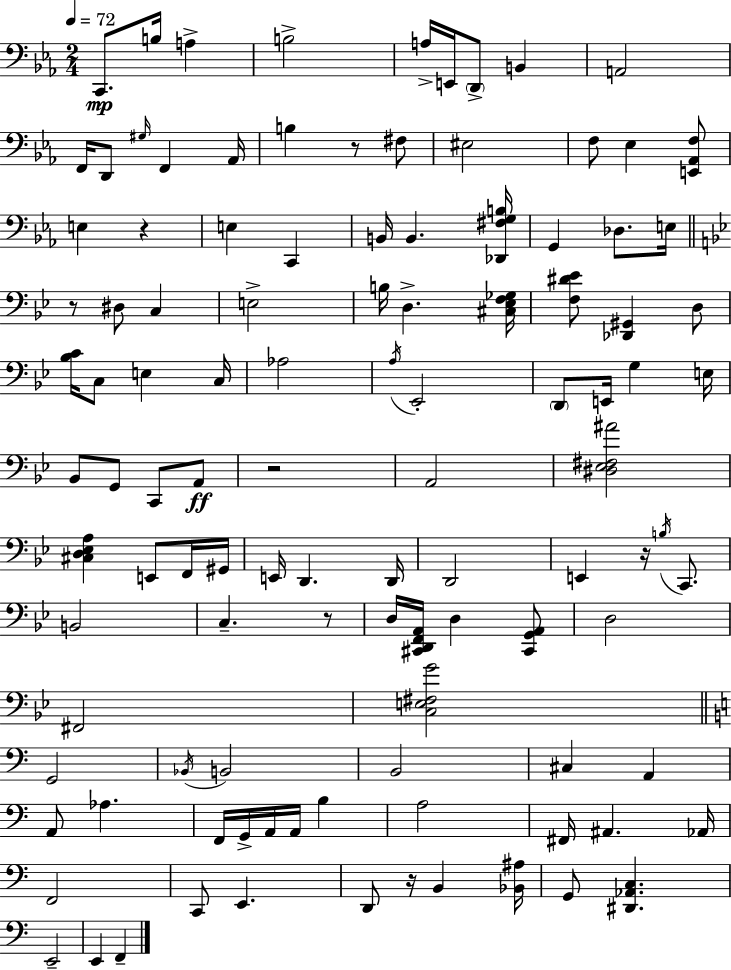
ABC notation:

X:1
T:
M:2/4
L:1/8
Q:1/4=72
K:Cm clef=bass
!mp!C,,3/2 =B,/2 !accent!=A,2 | !accent!=B,4 | !accent!=A,/2 =E,,/2 !accent!D,, =B,,2 | =A,,4 |
F,,/2 D,, {^G,/2} F,,2 A,,/2 | =B,2 z ^F, | ^E,4 | F, E,2 [=E,,A,,F,] |
=E,2 z2 | =E,2 C,,2 | =B,,/2 =B,,3 [_D,,^F,G,=B,]/2 | G,,2 _D,3/2 =E,/2 ||
K:Bb clef=bass
z ^D, C,2 | !accent!=E,4 | =B,/2 !accent!D,3 [^C,E,F,_G,]/2 | [F,^DE] [_D,,^G,,]2 =D, |
[B,C]/2 C, =E,2 C,/2 | _A,4 | {/A,/2} .E,,4 | D,, =E,,/2 G,2 =E,/2 |
B,, G,, C,, !ff!A,, | z4 | A,,4 | [^D,E,^F,^A]4 |
[^C,D,E,A,]2 =E,, F,,/2 ^G,,/2 | =E,,/2 D,,3 D,,/2 | D,,4 | =E,,2 z/2 {/=B,/2} C,,3/2 |
=B,,4 | !tenuto!C,3 z | D,/2 [^C,,D,,F,,A,,]/2 D,2 [^C,,G,,A,,] | D,4 |
^F,,4 | [C,=E,^F,G]4 ||
K:Am clef=bass
G,,4 | {/_B,,/2} =B,,4 | B,,4 | ^C,2 A,,2 |
A,, _A,3 | F,,/2 !accent!G,,/2 A,,/2 A,,/2 B,2 | A,4 | ^F,,/2 ^A,,3 _A,,/2 |
F,,4 | C,, E,,3 | D,, z/2 B,,2 [_B,,^A,]/2 | G,, [^D,,_A,,C,]3 |
!tenuto!E,,4 | E,,2 !tenuto!F,,2 |]